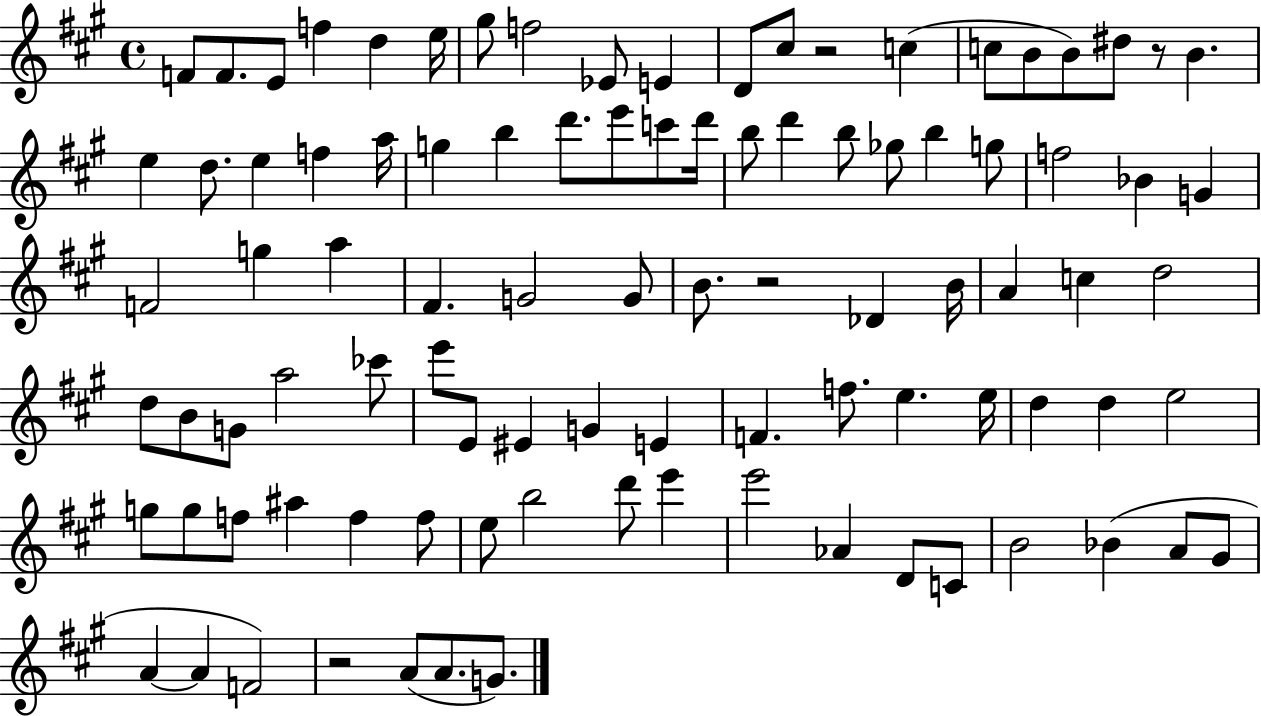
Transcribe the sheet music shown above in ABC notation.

X:1
T:
M:C
L:1/8
K:A
=F =F3/2 E =f2 d2 e/2 | g =f4 _E =E2 | D c z4 (=c2 | =c B B) ^d z B3 |
e2 d3/2 e2 =f2 a/2 | =g2 b2 d'3/2 e' =c' d'/2 | b d'2 b _g b2 =g | =f4 _B2 =G2 |
=F4 =g2 a2 | F3 =G4 =G | B3/2 z4 _D2 B/2 | A2 =c2 d4 |
d B =G a4 _c' | e' E ^E2 =G2 =E2 | =F3 =f3/2 e3 e/2 | d2 d2 e4 |
=g =g =f ^a2 =f2 =f | e b4 d' e'2 | e'4 _A2 D =C | B4 (_B2 A G |
A2- A2 =F4) | z4 (A A3/2 =G3/2) |]